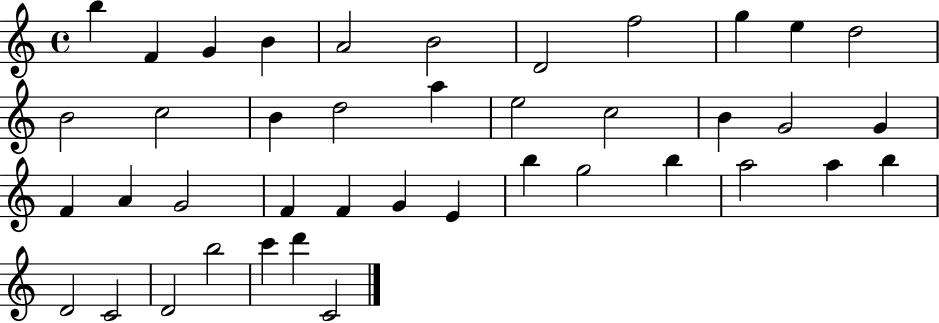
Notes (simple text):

B5/q F4/q G4/q B4/q A4/h B4/h D4/h F5/h G5/q E5/q D5/h B4/h C5/h B4/q D5/h A5/q E5/h C5/h B4/q G4/h G4/q F4/q A4/q G4/h F4/q F4/q G4/q E4/q B5/q G5/h B5/q A5/h A5/q B5/q D4/h C4/h D4/h B5/h C6/q D6/q C4/h